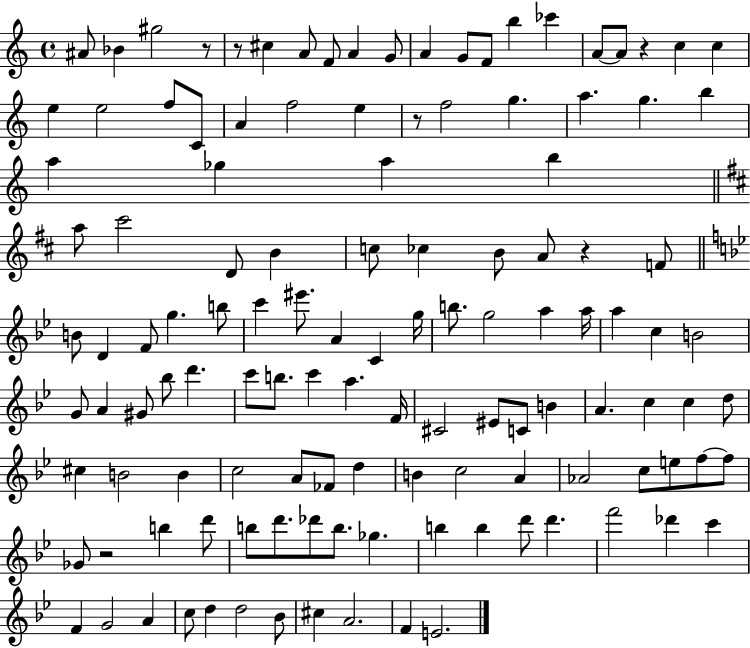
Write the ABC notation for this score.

X:1
T:
M:C
L:1/8
K:C
^A _B2 ^g4 z | z ^c2 A F A2 G | A2 G F b2 _c'2 | A- A z2 c2 c2 |
e2 e4 f C | A2 f4 e2 | z f4 g3 | a3 g3 b2 |
a2 _g2 a2 b2 ||
K:Bm
a c'4 D B2 | =c _c2 B A z2 =F ||
K:Bb
=B D2 F g3 =b | c'2 ^e'3/2 A2 C2 g/2 | =b3/2 g4 a2 a/2 | a2 c2 =B4 |
G A2 ^G b d'3 | c' =b3/2 c'2 a3 F/2 | ^C4 ^E =C =B2 | A3 c2 c2 d |
^c2 =B4 =B2 | c4 A _F d2 | =B2 c4 A2 | _A4 c =e f- f |
_G z4 =b2 d' | =b d'3/2 _d' =b3/2 _g3 | =b2 =b2 d' d'3 | f'4 _d'2 c'2 |
F2 G4 A2 | c d2 d4 B | ^c2 A6 | F2 =E6 |]